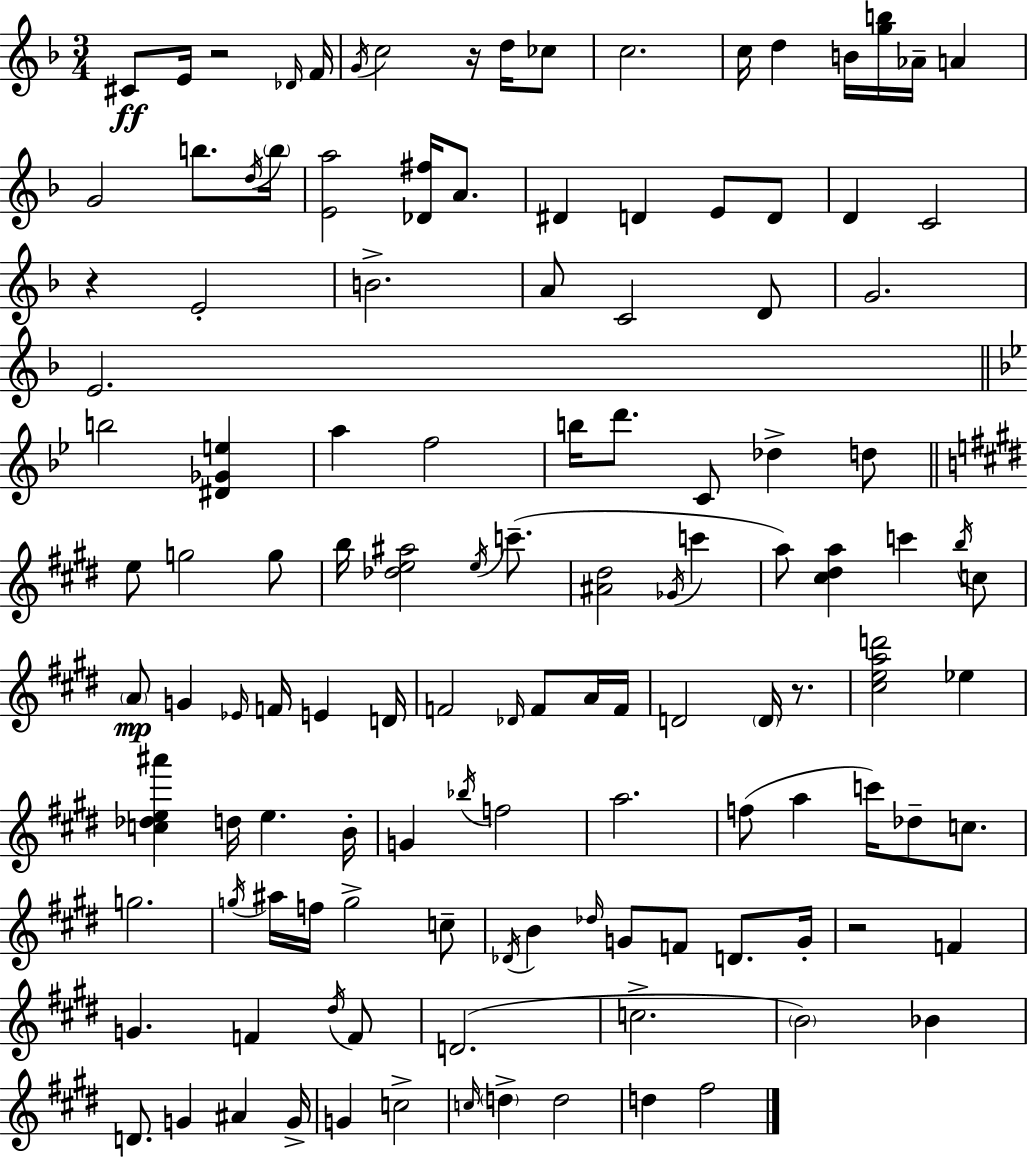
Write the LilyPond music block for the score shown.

{
  \clef treble
  \numericTimeSignature
  \time 3/4
  \key f \major
  cis'8\ff e'16 r2 \grace { des'16 } f'16 | \acciaccatura { g'16 } c''2 r16 d''16 ces''8 | c''2. | c''16 d''4 b'16 <g'' b''>16 aes'16-- a'4 | \break g'2 b''8. \acciaccatura { d''16 } \parenthesize b''16 | <e' a''>2 <des' fis''>16 a'8. | dis'4 d'4 e'8 d'8 | d'4 c'2 | \break r4 e'2-. | b'2.-> | a'8 c'2 d'8 | g'2. | \break e'2. | \bar "||" \break \key g \minor b''2 <dis' ges' e''>4 | a''4 f''2 | b''16 d'''8. c'8 des''4-> d''8 | \bar "||" \break \key e \major e''8 g''2 g''8 | b''16 <des'' e'' ais''>2 \acciaccatura { e''16 } c'''8.--( | <ais' dis''>2 \acciaccatura { ges'16 } c'''4 | a''8) <cis'' dis'' a''>4 c'''4 \acciaccatura { b''16 } c''8 | \break \parenthesize a'8\mp g'4 \grace { ees'16 } f'16 e'4 d'16 | f'2 \grace { des'16 } f'8 a'16 f'16 | d'2 \parenthesize d'16 r8. | <cis'' e'' a'' d'''>2 ees''4 | \break <c'' des'' e'' ais'''>4 d''16 e''4. b'16-. | g'4 \acciaccatura { bes''16 } f''2 | a''2. | f''8( a''4 c'''16) des''8-- c''8. | \break g''2. | \acciaccatura { g''16 } ais''16 f''16 g''2-> c''8-- | \acciaccatura { des'16 } b'4 \grace { des''16 } g'8 f'8 d'8. g'16-. | r2 f'4 | \break g'4. f'4 \acciaccatura { dis''16 } f'8 | d'2.( | c''2.-> | \parenthesize b'2) bes'4 | \break d'8. g'4 ais'4 g'16-> | g'4 c''2-> | \grace { c''16 } \parenthesize d''4-> d''2 | d''4 fis''2 | \break \bar "|."
}